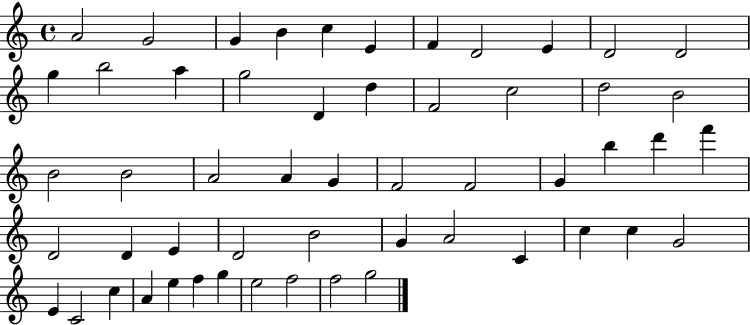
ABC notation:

X:1
T:
M:C
L:1/8
K:C
A4 G4 | G2 B2 c2 E2 | F2 D4 E2 | D4 D4 |
g2 b4 a2 | g4 D2 d2 | F4 c4 | d4 B4 |
B4 B4 | A4 A2 G2 | F4 F4 | G2 b2 d'2 f'2 |
D4 D2 E2 | D4 B4 | G2 A4 C2 | c2 c2 G4 |
E2 C4 c2 | A2 e2 f2 g2 | e4 f4 | f4 g4 |]